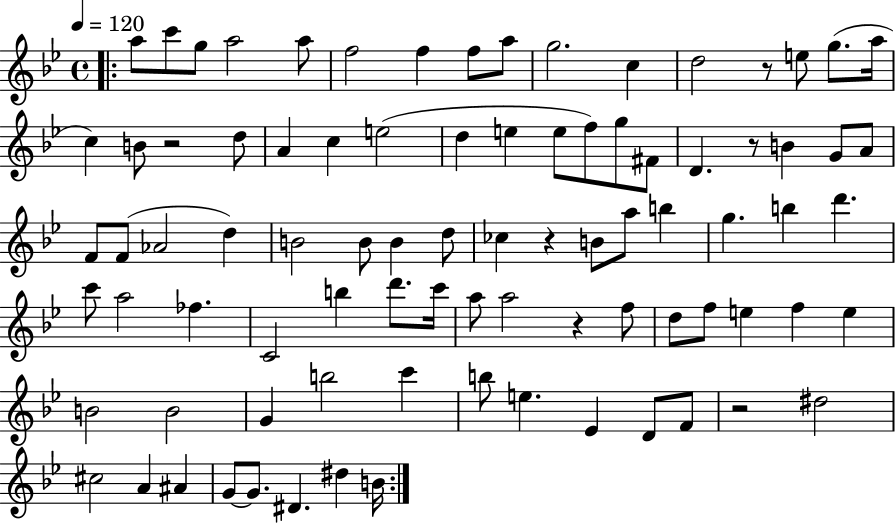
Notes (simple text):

A5/e C6/e G5/e A5/h A5/e F5/h F5/q F5/e A5/e G5/h. C5/q D5/h R/e E5/e G5/e. A5/s C5/q B4/e R/h D5/e A4/q C5/q E5/h D5/q E5/q E5/e F5/e G5/e F#4/e D4/q. R/e B4/q G4/e A4/e F4/e F4/e Ab4/h D5/q B4/h B4/e B4/q D5/e Cb5/q R/q B4/e A5/e B5/q G5/q. B5/q D6/q. C6/e A5/h Fb5/q. C4/h B5/q D6/e. C6/s A5/e A5/h R/q F5/e D5/e F5/e E5/q F5/q E5/q B4/h B4/h G4/q B5/h C6/q B5/e E5/q. Eb4/q D4/e F4/e R/h D#5/h C#5/h A4/q A#4/q G4/e G4/e. D#4/q. D#5/q B4/s